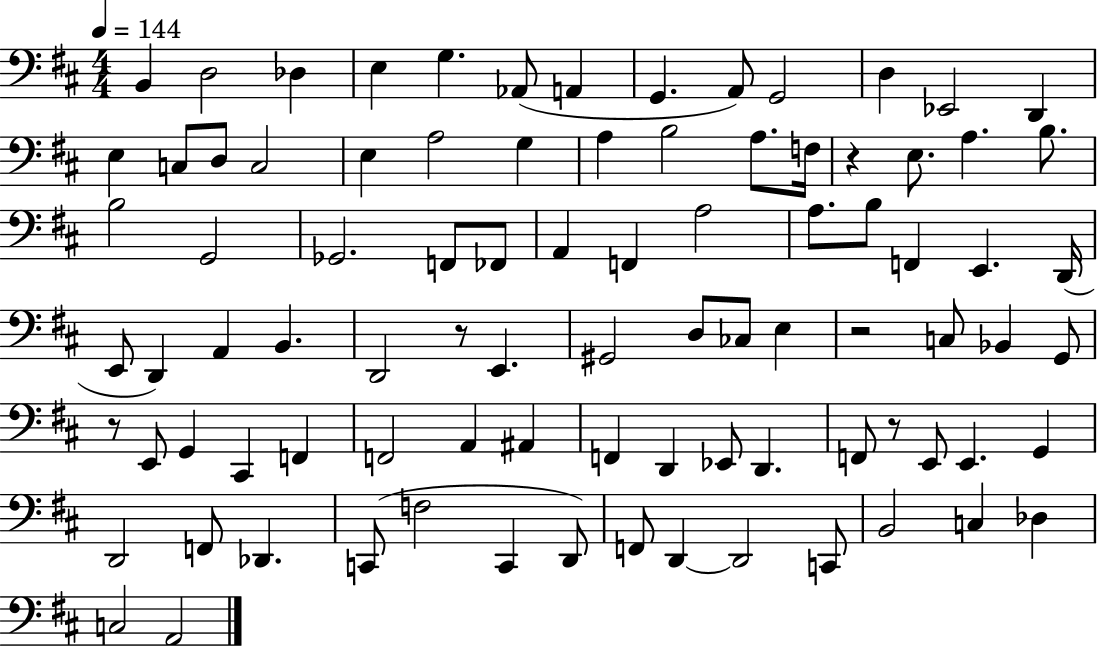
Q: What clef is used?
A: bass